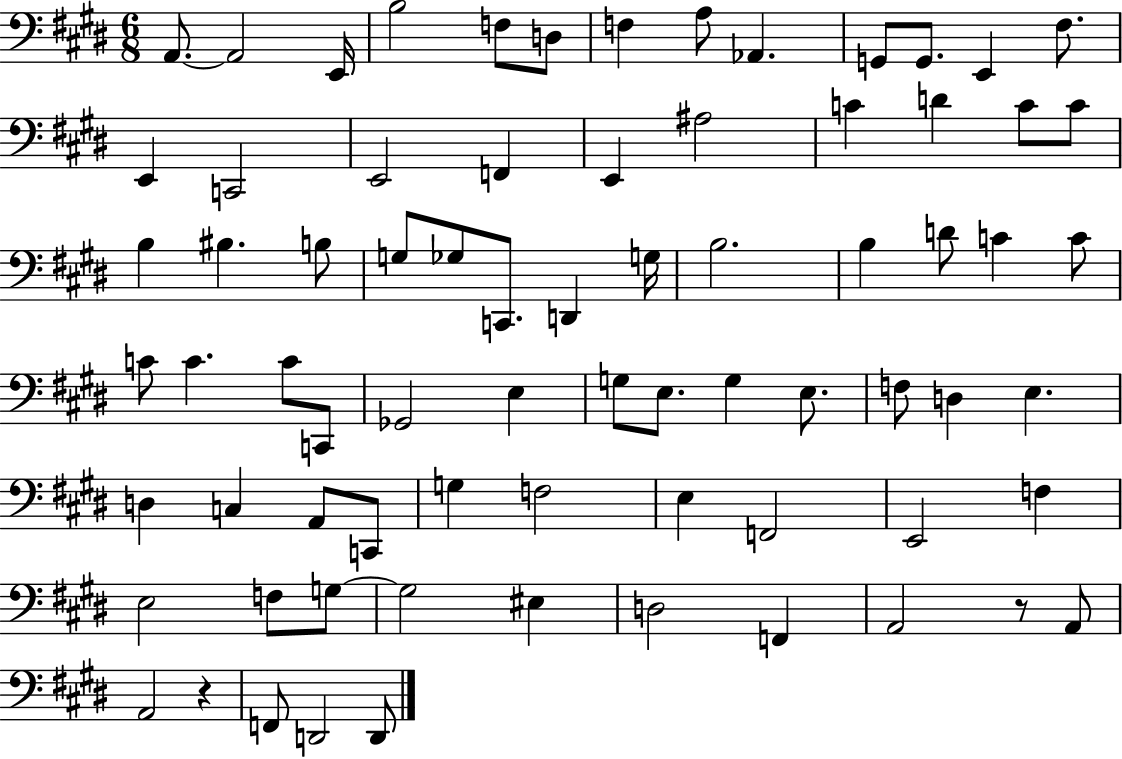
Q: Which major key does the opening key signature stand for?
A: E major